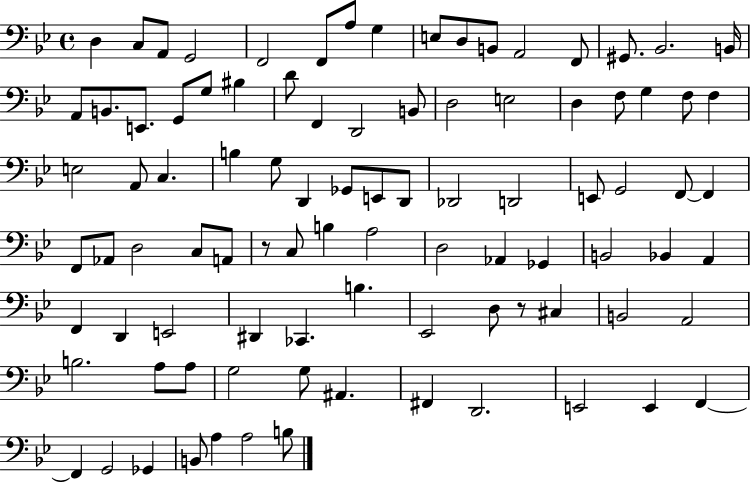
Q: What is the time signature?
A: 4/4